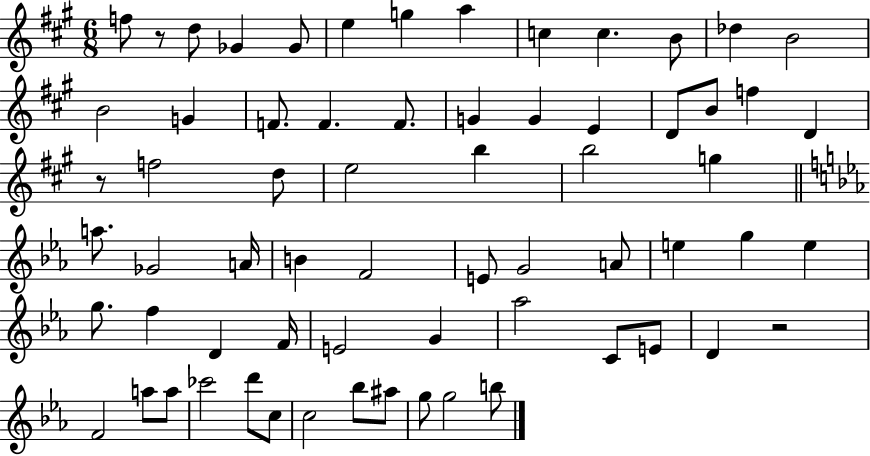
{
  \clef treble
  \numericTimeSignature
  \time 6/8
  \key a \major
  f''8 r8 d''8 ges'4 ges'8 | e''4 g''4 a''4 | c''4 c''4. b'8 | des''4 b'2 | \break b'2 g'4 | f'8. f'4. f'8. | g'4 g'4 e'4 | d'8 b'8 f''4 d'4 | \break r8 f''2 d''8 | e''2 b''4 | b''2 g''4 | \bar "||" \break \key ees \major a''8. ges'2 a'16 | b'4 f'2 | e'8 g'2 a'8 | e''4 g''4 e''4 | \break g''8. f''4 d'4 f'16 | e'2 g'4 | aes''2 c'8 e'8 | d'4 r2 | \break f'2 a''8 a''8 | ces'''2 d'''8 c''8 | c''2 bes''8 ais''8 | g''8 g''2 b''8 | \break \bar "|."
}